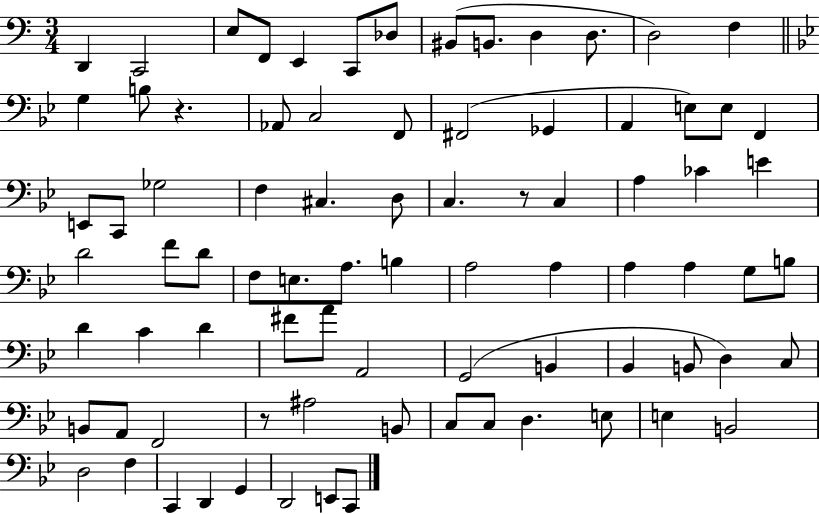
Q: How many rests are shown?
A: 3